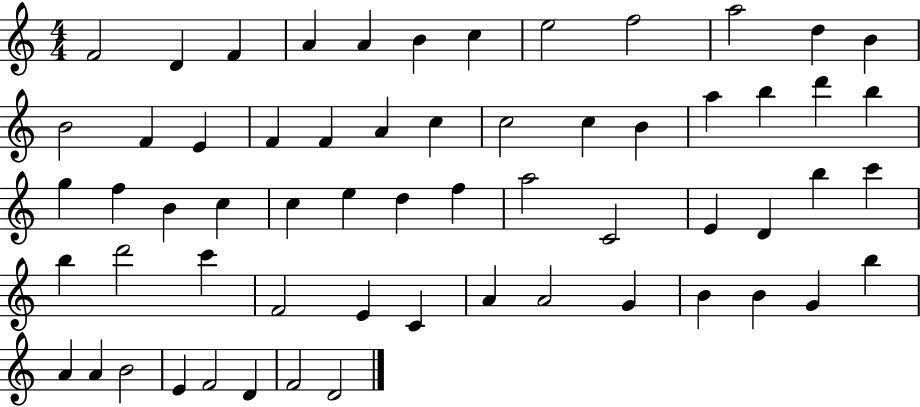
{
  \clef treble
  \numericTimeSignature
  \time 4/4
  \key c \major
  f'2 d'4 f'4 | a'4 a'4 b'4 c''4 | e''2 f''2 | a''2 d''4 b'4 | \break b'2 f'4 e'4 | f'4 f'4 a'4 c''4 | c''2 c''4 b'4 | a''4 b''4 d'''4 b''4 | \break g''4 f''4 b'4 c''4 | c''4 e''4 d''4 f''4 | a''2 c'2 | e'4 d'4 b''4 c'''4 | \break b''4 d'''2 c'''4 | f'2 e'4 c'4 | a'4 a'2 g'4 | b'4 b'4 g'4 b''4 | \break a'4 a'4 b'2 | e'4 f'2 d'4 | f'2 d'2 | \bar "|."
}